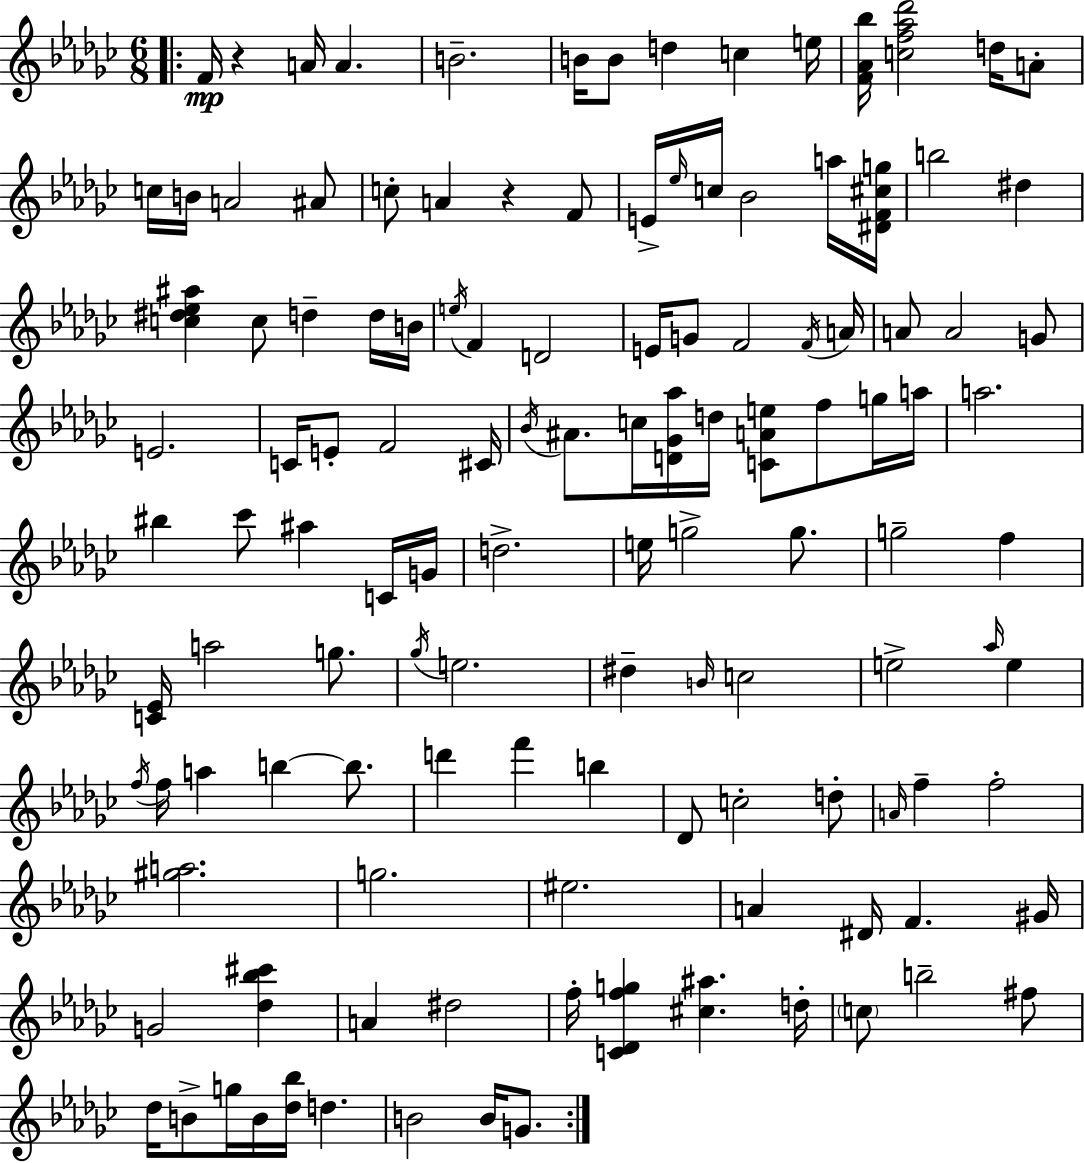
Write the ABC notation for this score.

X:1
T:
M:6/8
L:1/8
K:Ebm
|: !mp!F/2 z2 =A/2 =A3 | !tenuto!=B6 | =B/2 =B =d2 =c2 =e/2 | [FAb]/2 [=cfad']4 =d/2 .=A |
=c/2 =B/2 =A4 ^A | .=c =A2 z2 F | !accent!=E/2 {_e/2} =c/2 B4 =a/2 [^DF^c=g]/2 | =b4 ^d2 |
[=c^de^a]2 =c !tenuto!=d2 =d/2 =B/2 | {/=e/2} F2 =D4 | =E/2 =G F4 {/F/2} =A/2 | =A =A4 =G |
=E6 | =C/2 .=E F4 ^C/2 | {/B/2} ^A3/2 =c/2 [=DG_a]/2 =d/2 [=C=A=e] f =g/2 =a/2 | =a6 |
^b2 c' ^a2 =C/2 =G/2 | !accent!=d6 | =e/2 !accent!=g4 =g3/2 | !tenuto!=g4 f2 |
[=CE]/2 =a4 =g3/2 | {/g/2} =e6 | !tenuto!^d2 {=B/2} =c4 | !accent!=e4 {a/2} =e2 |
{/f/2} f/2 =a2 =b2- =b3/2 | =d'2 f'2 =b2 | D .=c4 .=d | {=A/2} !tenuto!f2 .f4 |
[^g=a]6 | =g6 | ^e6 | =A2 ^D/2 F3 ^G/2 |
=G4 [db^c']2 | =A2 ^d4 | .f/2 [=CDf=g]2 [^c^a]3 .=d/2 | =c !tenuto!=b4 ^f |
d/2 !accent!=B =g/2 =B/2 [d_b]/2 =d3 | =B4 =B/2 =G3/2 :|